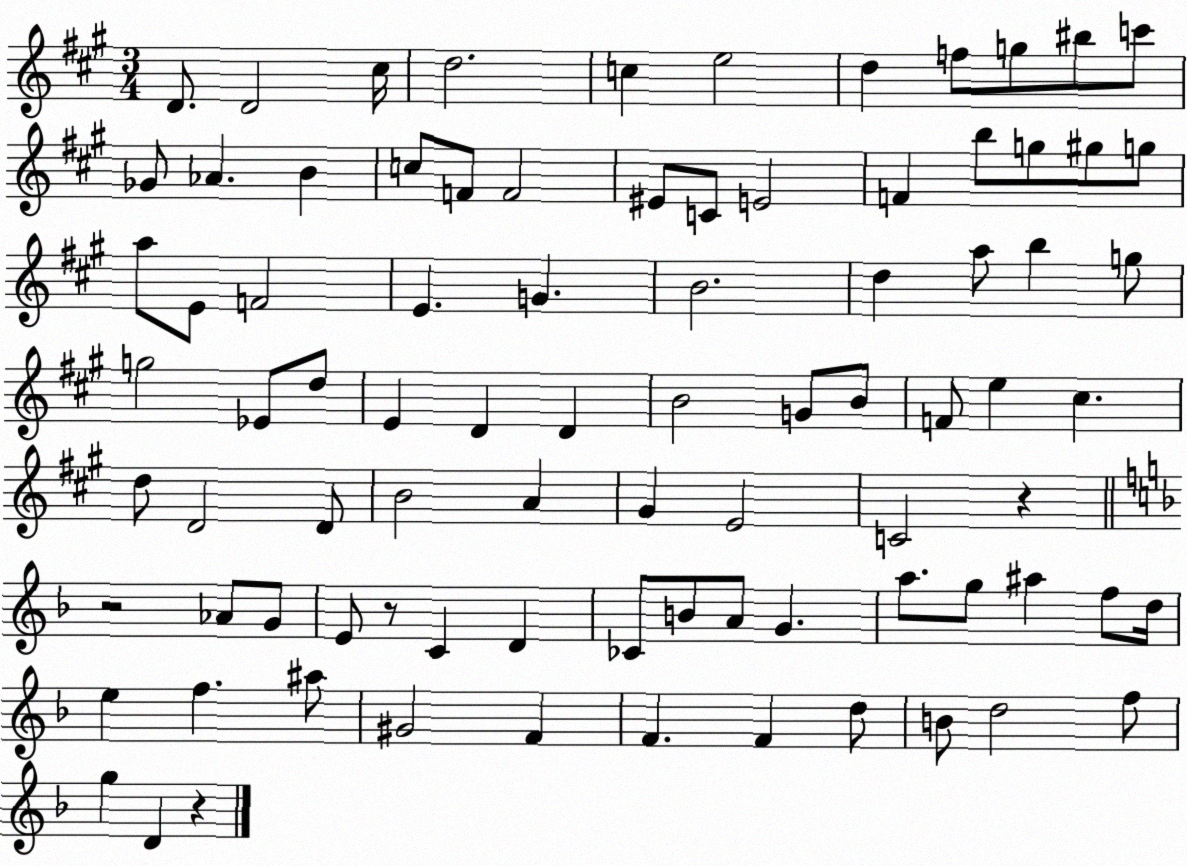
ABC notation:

X:1
T:
M:3/4
L:1/8
K:A
D3/2 D4 c/2 | d6 | =c2 e4 | d2 =f =g ^b =c' |
_G _A3 B2 | =c =F =F4 | ^E =C =E4 | =F2 b =g ^g =g |
a E =F4 | E3 =G3 | B6 | d2 a b2 =g |
=g4 _E d | E2 D2 D2 | B4 =G B | =F e2 c3 |
d D4 D | B4 A2 | G2 E4 | =C4 z2 ||
K:F
z4 _A G | E z C2 D2 | _C =B A G3 | a3/2 g ^a2 f d/2 |
e2 f3 ^a | ^G4 F2 | F3 F2 d | =B d4 f |
g2 D2 z2 |]